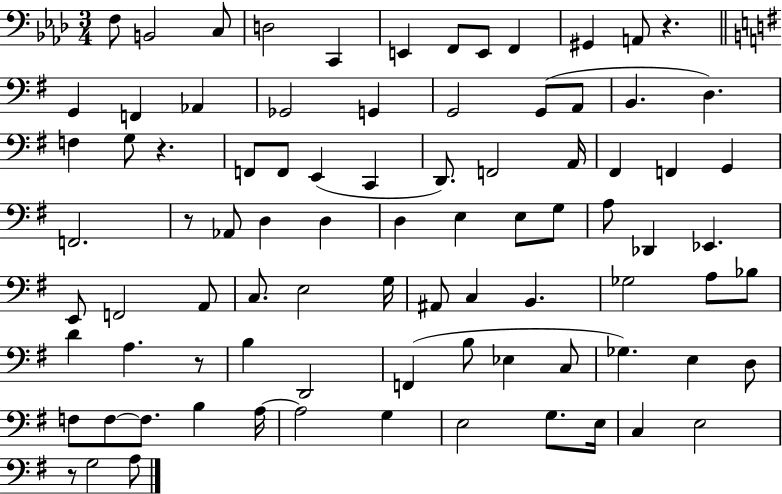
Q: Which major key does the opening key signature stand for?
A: Ab major